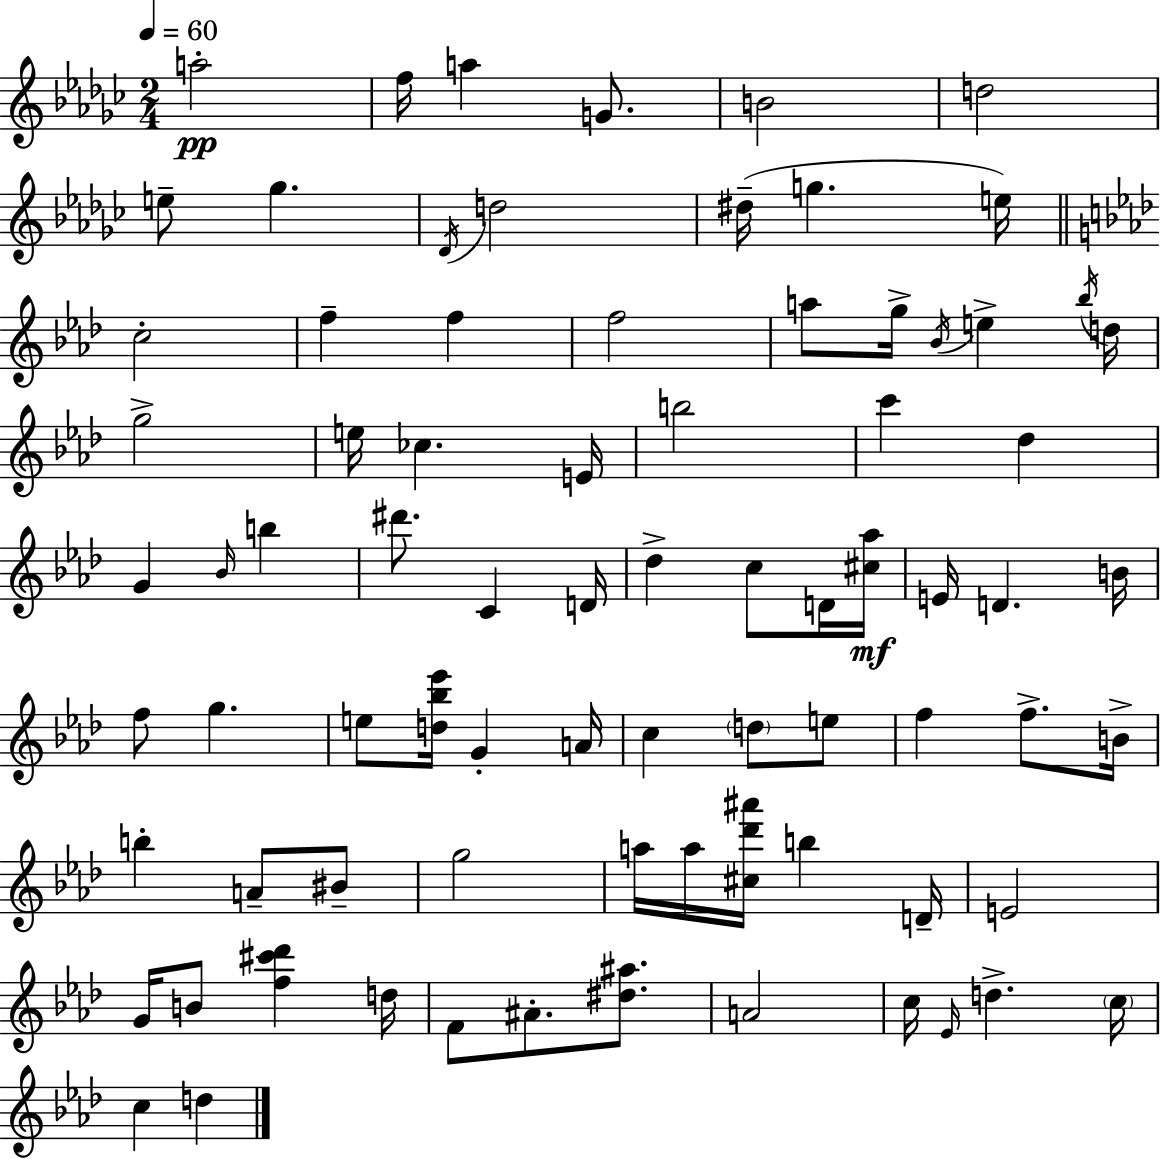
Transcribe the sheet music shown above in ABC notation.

X:1
T:
M:2/4
L:1/8
Q:1/4=60
K:Ebm
!pp!.=a4 | f/2 =a2 =G3/2 | =B4 | =d4 |
!tenuto!=e g3 | {/D/2} =d4 | (!tenuto!^d/2 =g3 =e/2) ||
K:Ab
.c4 | !tenuto!f2 f2 | f4 | =a !accent!g/2 {/B/2} !accent!=e2 {/b/2} =d/2 |
!accent!g4 | =e/2 _c3 =E/2 | =b4 | c'2 d2 |
G2 {B/2} =b2 | ^d'3/2 C2 =D/2 | !accent!d2 c =D/2 !mf![^ca]/2 | =E/2 =D3 =B/2 |
f g3 | =e [=db_e']/2 .G2 =A/2 | c2 =d =e | f2 !accent!f3/2 !accent!=B/2 |
.=b2 !tenuto!=A !tenuto!^B | g4 | =a/2 =a/2 [^cd'^a']/2 =b2 !tenuto!=D/2 | =E4 |
G/2 =B [f^c'd']2 =d/2 | F .^A3/2 [^d^a]3/2 | =A4 | c/2 {E/2} !accent!=d3 c/2 |
c2 =d2 |]